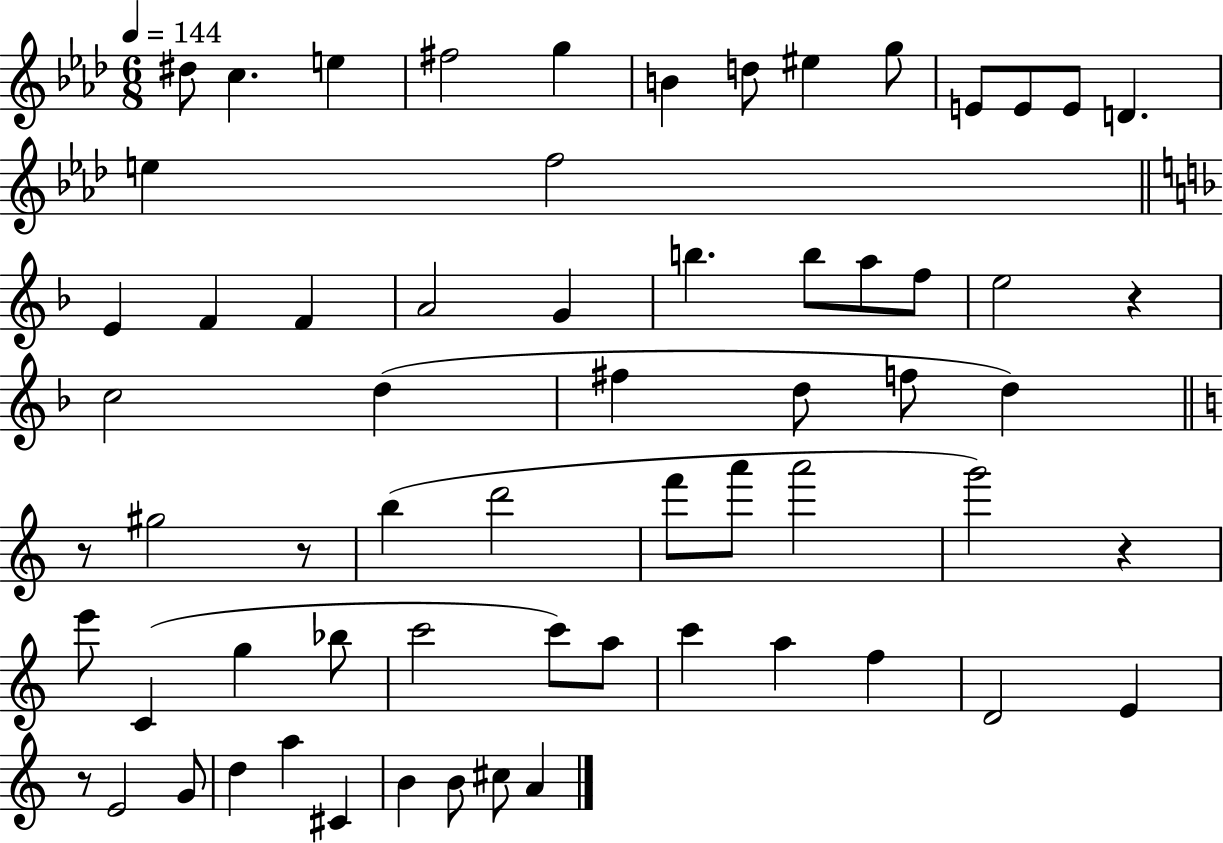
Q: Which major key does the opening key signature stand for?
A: Ab major